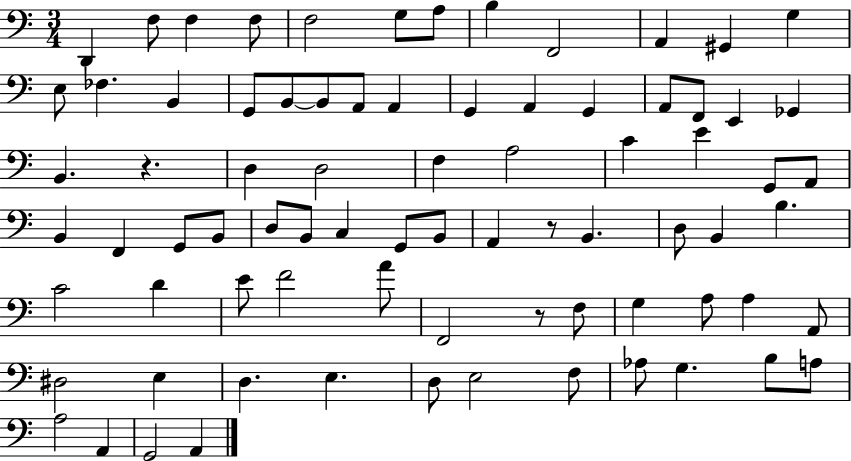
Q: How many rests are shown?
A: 3